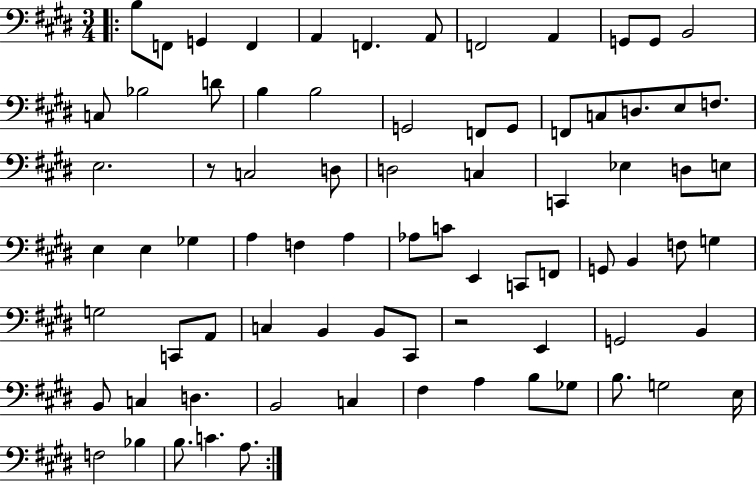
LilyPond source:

{
  \clef bass
  \numericTimeSignature
  \time 3/4
  \key e \major
  \repeat volta 2 { \bar ".|:" b8 f,8 g,4 f,4 | a,4 f,4. a,8 | f,2 a,4 | g,8 g,8 b,2 | \break c8 bes2 d'8 | b4 b2 | g,2 f,8 g,8 | f,8 c8 d8. e8 f8. | \break e2. | r8 c2 d8 | d2 c4 | c,4 ees4 d8 e8 | \break e4 e4 ges4 | a4 f4 a4 | aes8 c'8 e,4 c,8 f,8 | g,8 b,4 f8 g4 | \break g2 c,8 a,8 | c4 b,4 b,8 cis,8 | r2 e,4 | g,2 b,4 | \break b,8 c4 d4. | b,2 c4 | fis4 a4 b8 ges8 | b8. g2 e16 | \break f2 bes4 | b8. c'4. a8. | }
}